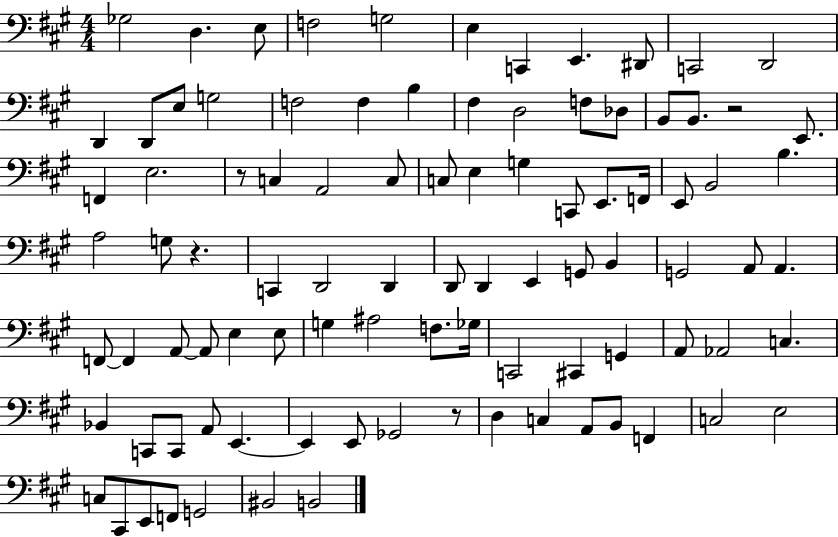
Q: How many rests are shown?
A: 4